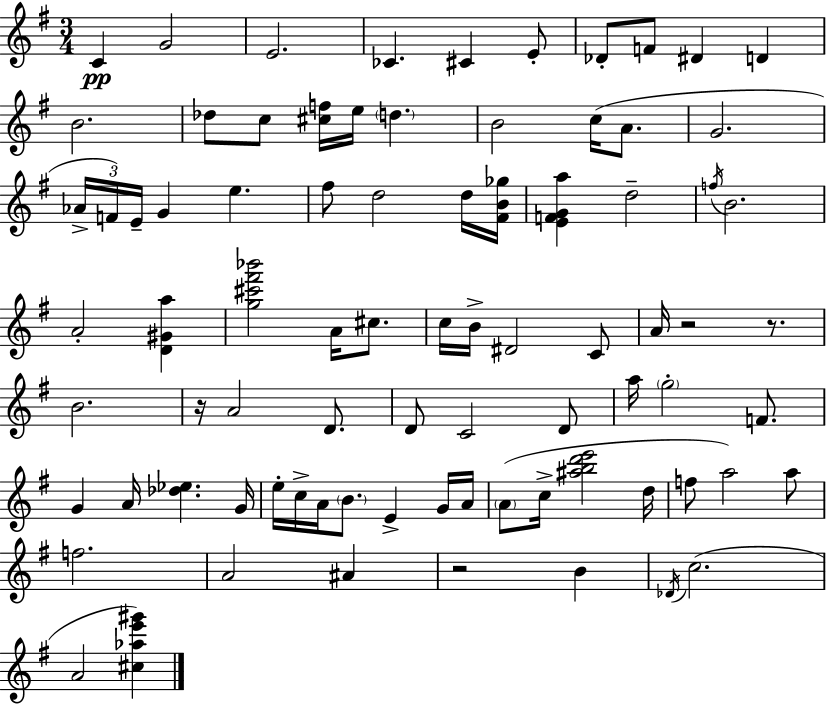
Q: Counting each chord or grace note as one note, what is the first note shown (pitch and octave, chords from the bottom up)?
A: C4